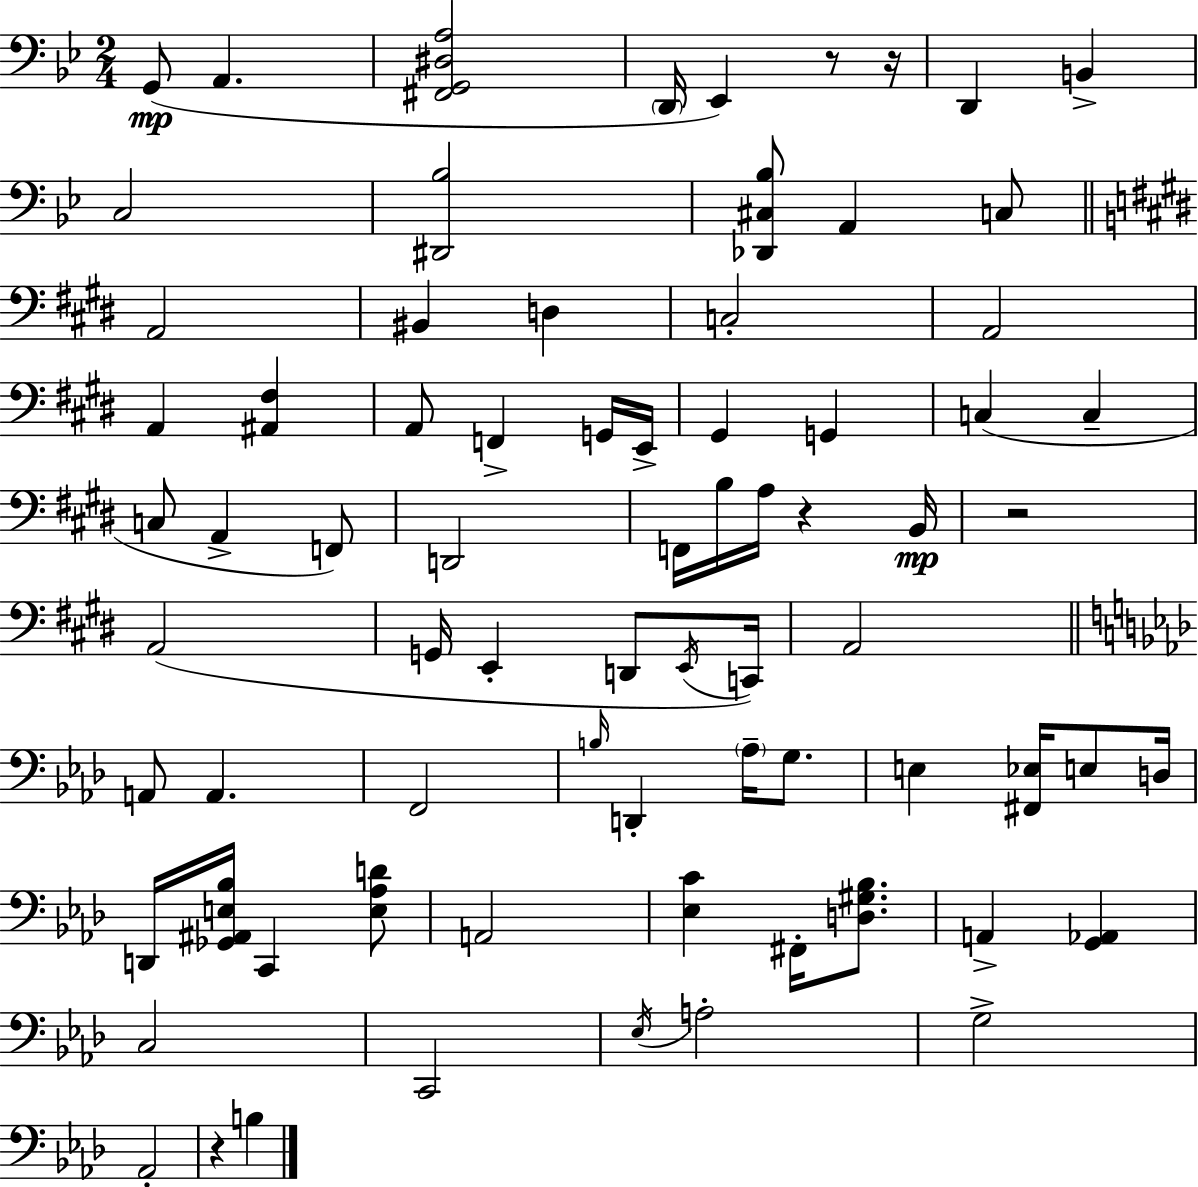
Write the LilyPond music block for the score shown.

{
  \clef bass
  \numericTimeSignature
  \time 2/4
  \key bes \major
  g,8(\mp a,4. | <fis, g, dis a>2 | \parenthesize d,16 ees,4) r8 r16 | d,4 b,4-> | \break c2 | <dis, bes>2 | <des, cis bes>8 a,4 c8 | \bar "||" \break \key e \major a,2 | bis,4 d4 | c2-. | a,2 | \break a,4 <ais, fis>4 | a,8 f,4-> g,16 e,16-> | gis,4 g,4 | c4( c4-- | \break c8 a,4-> f,8) | d,2 | f,16 b16 a16 r4 b,16\mp | r2 | \break a,2( | g,16 e,4-. d,8 \acciaccatura { e,16 } c,16) | a,2 | \bar "||" \break \key aes \major a,8 a,4. | f,2 | \grace { b16 } d,4-. \parenthesize aes16-- g8. | e4 <fis, ees>16 e8 d16 | \break d,16 <ges, ais, e bes>16 c,4 <e aes d'>8 | a,2 | <ees c'>4 fis,16-. <d gis bes>8. | a,4-> <g, aes,>4 | \break c2 | c,2 | \acciaccatura { ees16 } a2-. | g2-> | \break aes,2-. | r4 b4 | \bar "|."
}